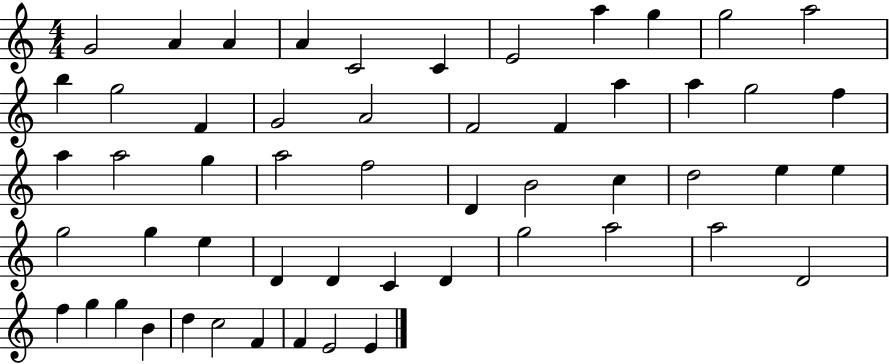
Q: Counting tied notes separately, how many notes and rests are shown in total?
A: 54